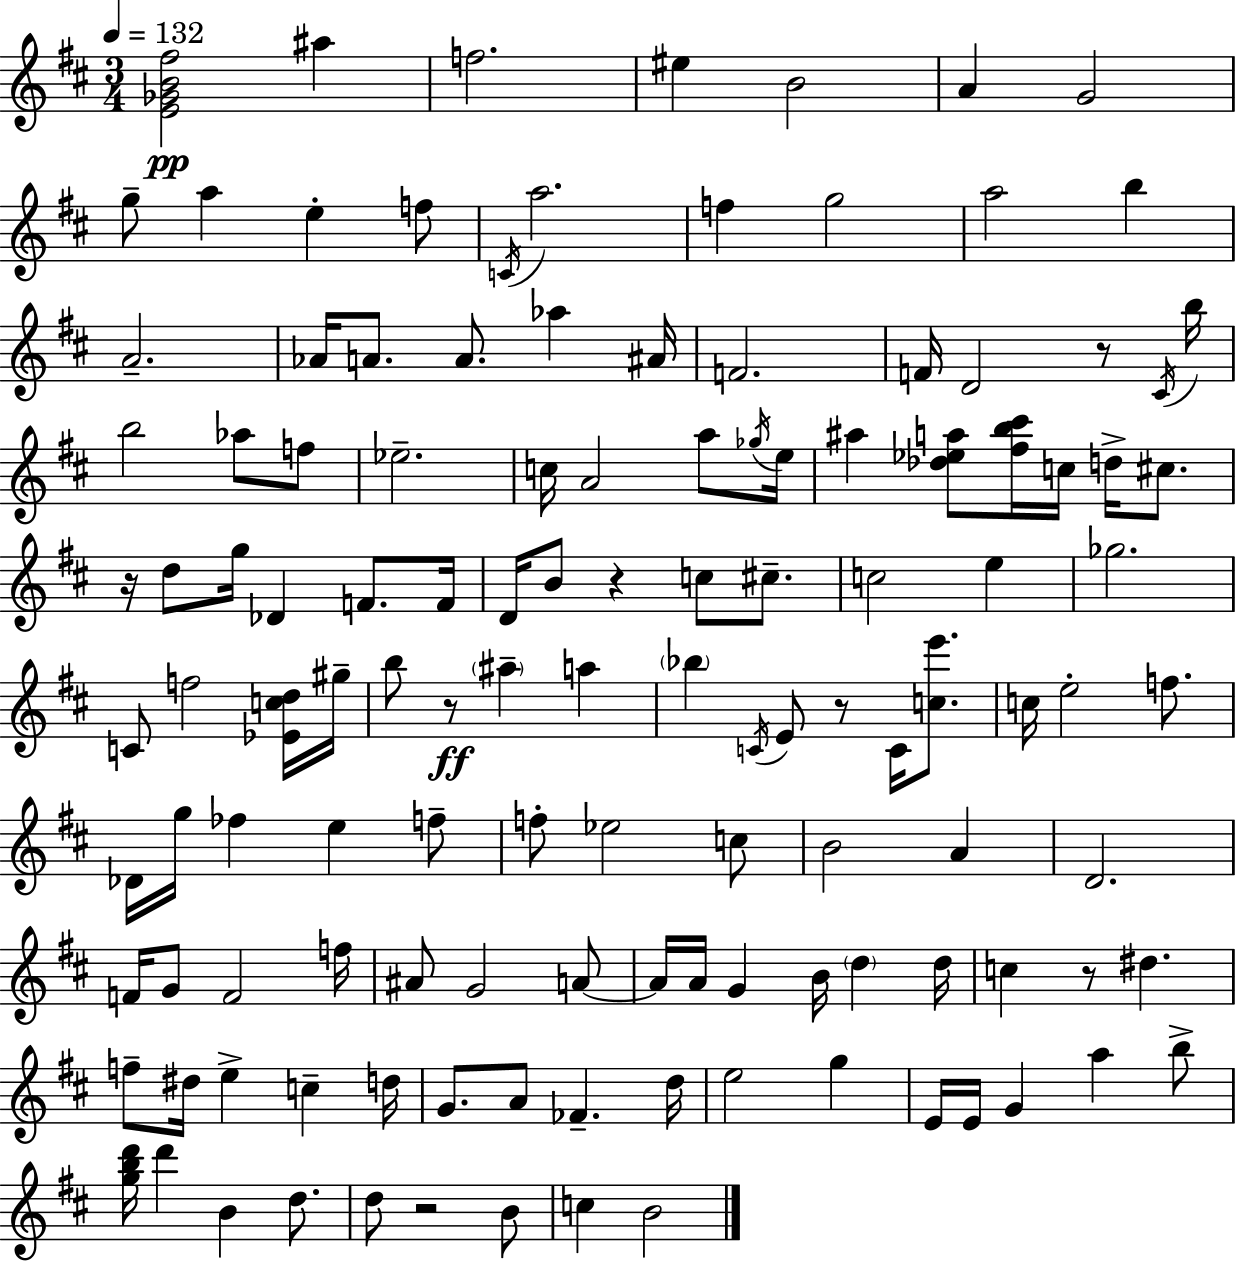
{
  \clef treble
  \numericTimeSignature
  \time 3/4
  \key d \major
  \tempo 4 = 132
  <e' ges' b' fis''>2\pp ais''4 | f''2. | eis''4 b'2 | a'4 g'2 | \break g''8-- a''4 e''4-. f''8 | \acciaccatura { c'16 } a''2. | f''4 g''2 | a''2 b''4 | \break a'2.-- | aes'16 a'8. a'8. aes''4 ais'16 | f'2. | f'16 d'2 r8 \acciaccatura { cis'16 } b''16 | \break b''2 aes''8 f''8 | ees''2.-- | c''16 a'2 a''8 \acciaccatura { ges''16 } e''16 | ais''4 <des'' ees'' a''>8 <fis'' b'' cis'''>16 c''16 d''16-> cis''8. | \break r16 d''8 g''16 des'4 f'8. f'16 | d'16 b'8 r4 c''8 cis''8.-- | c''2 e''4 | ges''2. | \break c'8 f''2 <ees' c'' d''>16 gis''16-- | b''8 r8\ff \parenthesize ais''4-- a''4 | \parenthesize bes''4 \acciaccatura { c'16 } e'8 r8 c'16 <c'' e'''>8. | c''16 e''2-. f''8. | \break des'16 g''16 fes''4 e''4 f''8-- | f''8-. ees''2 c''8 | b'2 a'4 | d'2. | \break f'16 g'8 f'2 f''16 | ais'8 g'2 a'8~ | a'16 a'16 g'4 b'16 \parenthesize d''4 d''16 | c''4 r8 dis''4. | \break f''8-- dis''16 e''4-> c''4-- d''16 | g'8. a'8 fes'4.-- d''16 | e''2 g''4 | e'16 e'16 g'4 a''4 b''8-> | \break <g'' b'' d'''>16 d'''4 b'4 d''8. | d''8 r2 b'8 | c''4 b'2 | \bar "|."
}